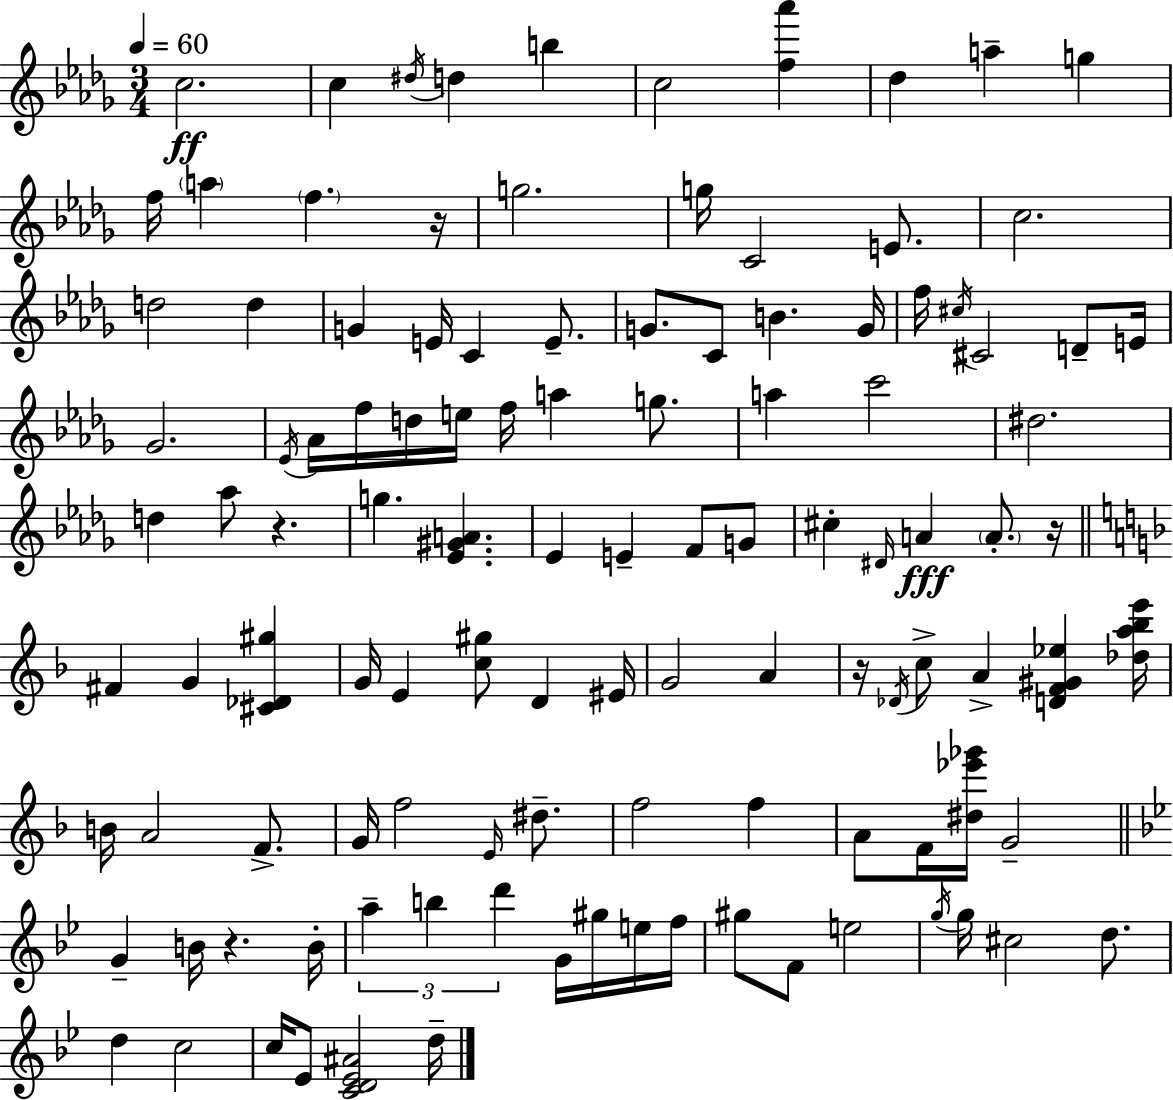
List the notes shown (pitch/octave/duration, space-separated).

C5/h. C5/q {D#5/s} D5/q B5/q C5/h [F5,Ab6]/q Db5/q A5/q G5/q F5/s A5/q F5/q. R/s G5/h. G5/s C4/h E4/e. C5/h. D5/h D5/q G4/q E4/s C4/q E4/e. G4/e. C4/e B4/q. G4/s F5/s {C#5/s} C#4/h D4/e E4/s Gb4/h. {Eb4/s} Ab4/s F5/s D5/s E5/s F5/s A5/q G5/e. A5/q C6/h D#5/h. D5/q Ab5/e R/q. G5/q. [Eb4,G#4,A4]/q. Eb4/q E4/q F4/e G4/e C#5/q {D#4/s} A4/q A4/e. R/s F#4/q G4/q [C#4,Db4,G#5]/q G4/s E4/q [C5,G#5]/e D4/q E#4/s G4/h A4/q R/s {Db4/s} C5/e A4/q [D4,F4,G#4,Eb5]/q [Db5,A5,Bb5,E6]/s B4/s A4/h F4/e. G4/s F5/h {E4/s} D#5/e. F5/h F5/q A4/e F4/s [D#5,Eb6,Gb6]/s G4/h G4/q B4/s R/q. B4/s 3(A5/q B5/q D6/q) G4/s G#5/s E5/s F5/s G#5/e F4/e E5/h {G5/s} G5/s C#5/h D5/e. D5/q C5/h C5/s Eb4/e [C4,D4,Eb4,A#4]/h D5/s